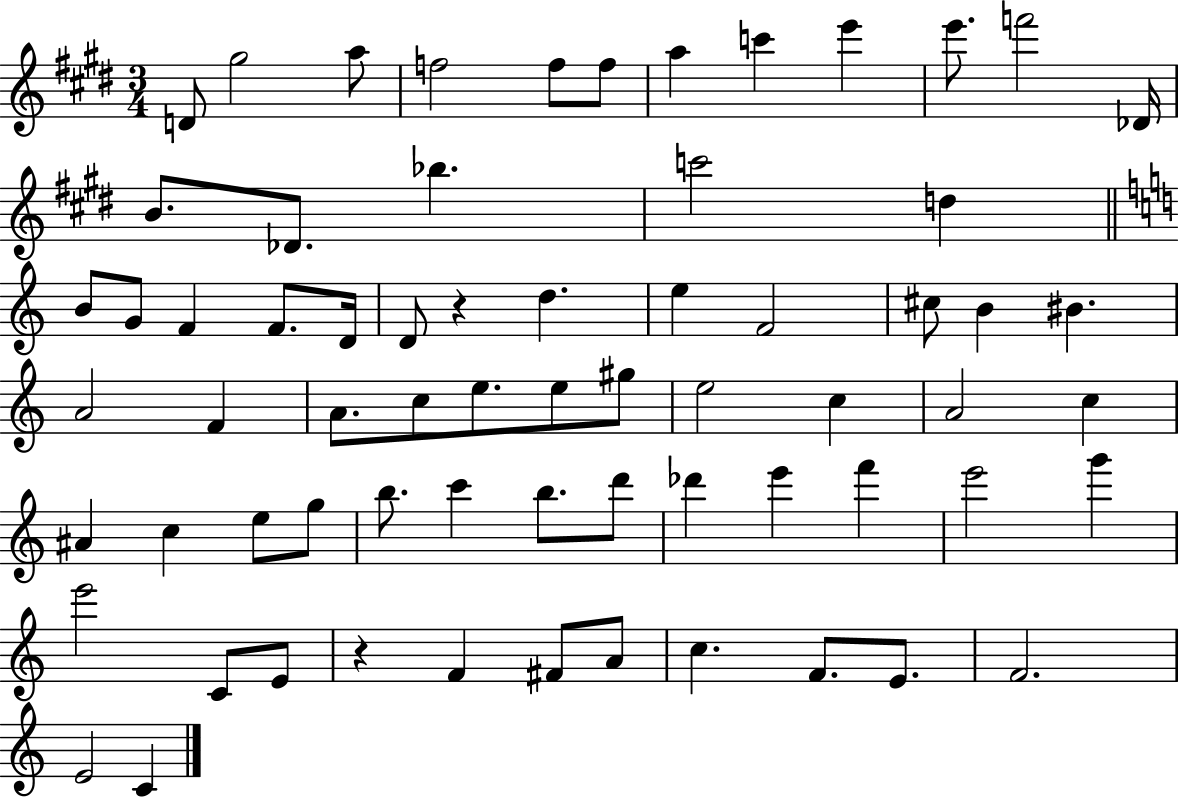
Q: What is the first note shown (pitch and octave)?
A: D4